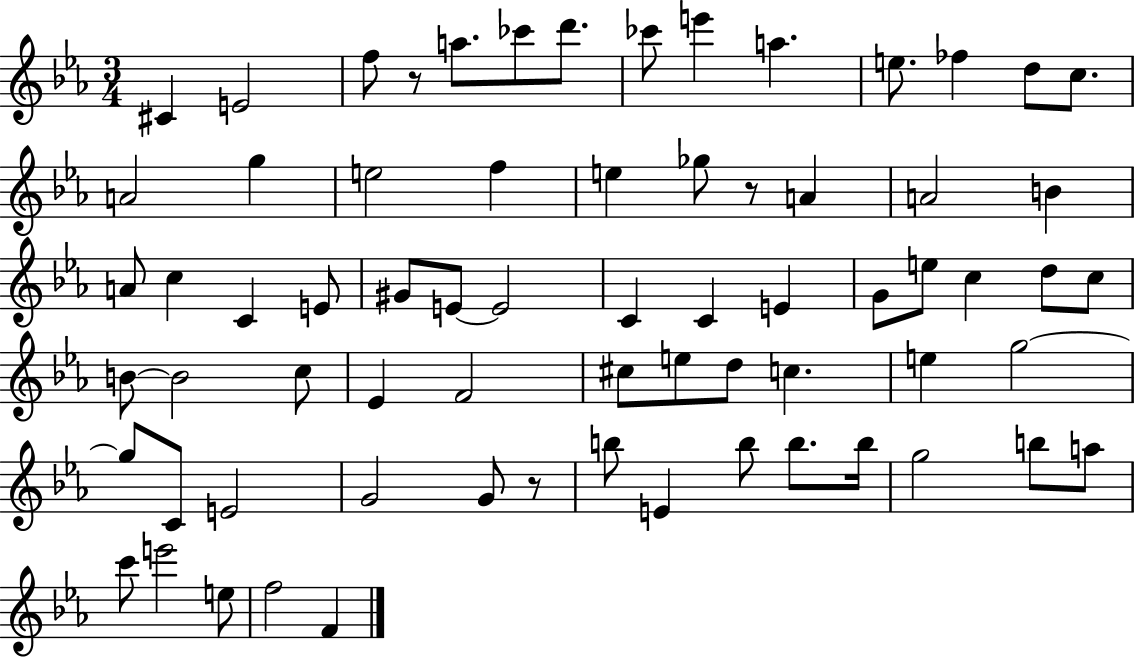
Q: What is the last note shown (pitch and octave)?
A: F4